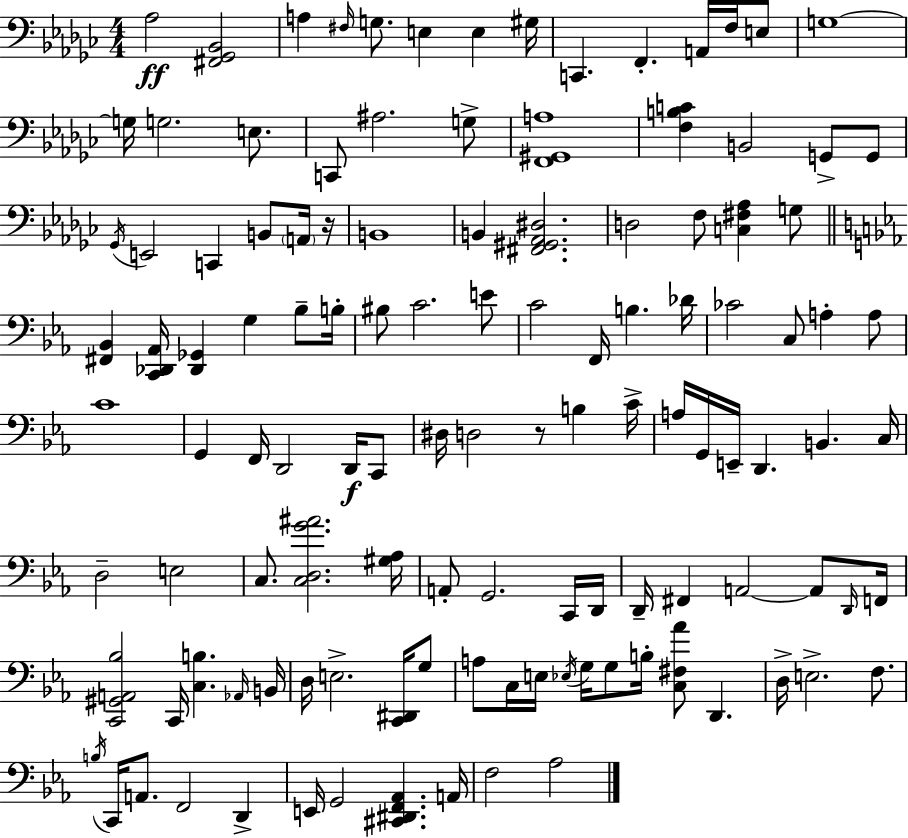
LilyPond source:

{
  \clef bass
  \numericTimeSignature
  \time 4/4
  \key ees \minor
  aes2\ff <fis, ges, bes,>2 | a4 \grace { fis16 } g8. e4 e4 gis16 | c,4. f,4.-. a,16 f16 e8 | g1~ | \break g16 g2. e8. | c,8 ais2. g8-> | <f, gis, a>1 | <f b c'>4 b,2 g,8-> g,8 | \break \acciaccatura { ges,16 } e,2 c,4 b,8 \parenthesize a,16 r16 | b,1 | b,4 <fis, gis, aes, dis>2. | d2 f8 <c fis aes>4 g8 | \break \bar "||" \break \key c \minor <fis, bes,>4 <c, des, aes,>16 <des, ges,>4 g4 bes8-- b16-. | bis8 c'2. e'8 | c'2 f,16 b4. des'16 | ces'2 c8 a4-. a8 | \break c'1 | g,4 f,16 d,2 d,16\f c,8 | dis16 d2 r8 b4 c'16-> | a16 g,16 e,16-- d,4. b,4. c16 | \break d2-- e2 | c8. <c d g' ais'>2. <gis aes>16 | a,8-. g,2. c,16 d,16 | d,16-- fis,4 a,2~ a,8 \grace { d,16 } f,16 | \break <c, gis, a, bes>2 c,16 <c b>4. \grace { aes,16 } b,16 | d16 e2.-> <c, dis,>16 g8 | a8 c16 e16 \acciaccatura { ees16 } g16 g8 b16-. <c fis aes'>8 d,4. | d16-> e2.-> f8. | \break \acciaccatura { b16 } c,16 a,8. f,2 d,4-> | e,16 g,2 <cis, dis, f, aes,>4. a,16 | f2 aes2 | \bar "|."
}